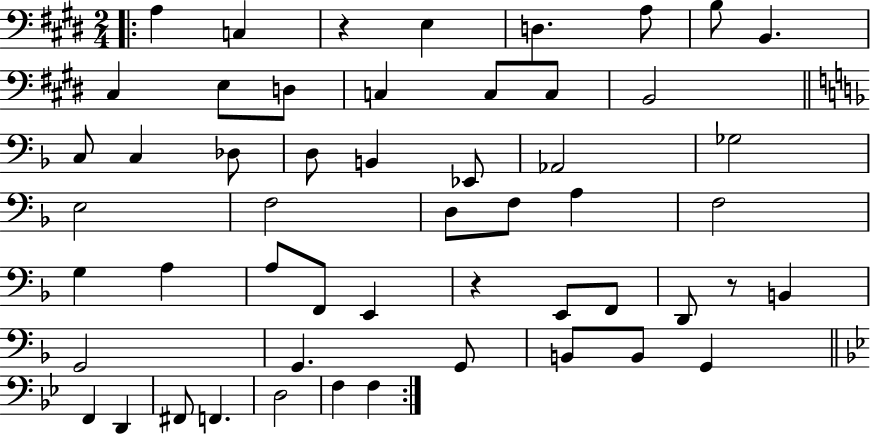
X:1
T:
M:2/4
L:1/8
K:E clef=bass
|: A,2 =C,2 | z2 E,2 | =D,3 A, | B, B,,3 |
C,2 E, =D, | =C,2 =C, =C, | B,,4 ||
K:F clef=bass
C, C,2 _D, | D, =B,,2 _E,, | _A,,4 | _G,4 |
E,4 | F,4 | D, F, A,2 | F,4 |
G,2 A,2 | A, F,, E,,2 | z2 E,, F,, | D,, z =B,,2 |
G,,4 | G,,3 G,, | =B,, =B,, G,,2 ||
K:Gm clef=bass
F,,2 D,,2 | ^F,, =F,,3 | D,4 | F,2 F,2 :|